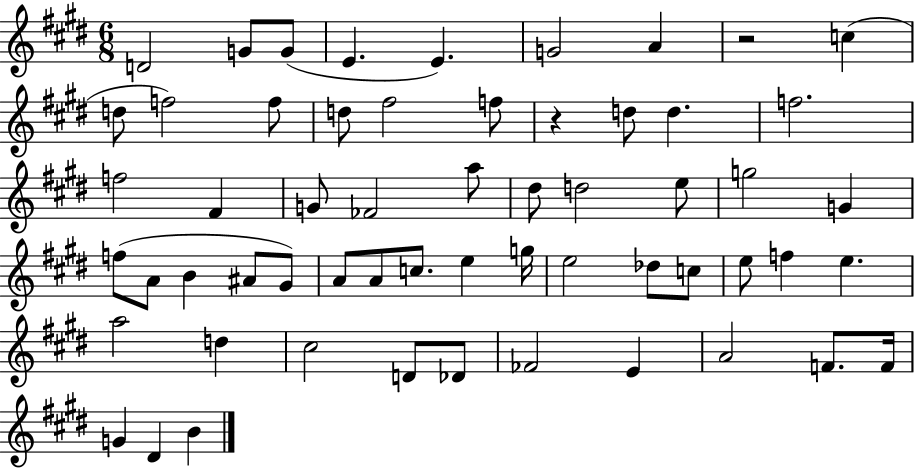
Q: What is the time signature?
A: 6/8